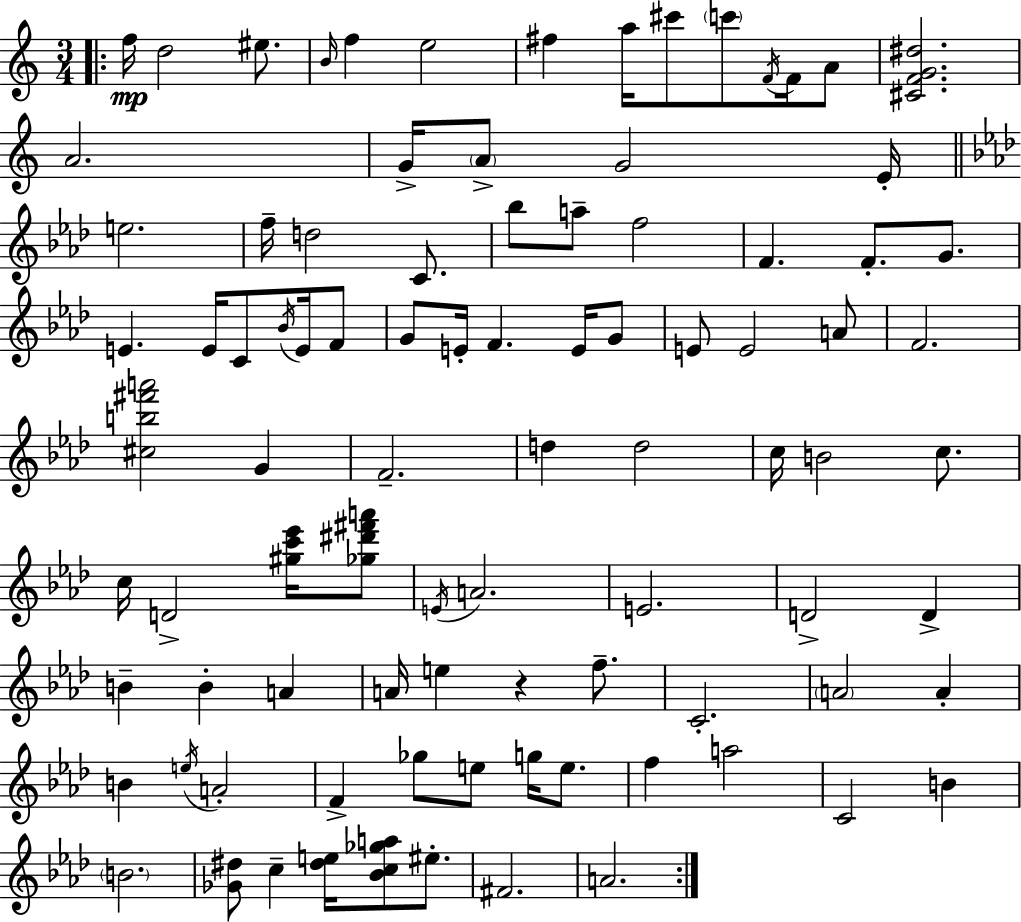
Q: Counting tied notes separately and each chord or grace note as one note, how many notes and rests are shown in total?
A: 91